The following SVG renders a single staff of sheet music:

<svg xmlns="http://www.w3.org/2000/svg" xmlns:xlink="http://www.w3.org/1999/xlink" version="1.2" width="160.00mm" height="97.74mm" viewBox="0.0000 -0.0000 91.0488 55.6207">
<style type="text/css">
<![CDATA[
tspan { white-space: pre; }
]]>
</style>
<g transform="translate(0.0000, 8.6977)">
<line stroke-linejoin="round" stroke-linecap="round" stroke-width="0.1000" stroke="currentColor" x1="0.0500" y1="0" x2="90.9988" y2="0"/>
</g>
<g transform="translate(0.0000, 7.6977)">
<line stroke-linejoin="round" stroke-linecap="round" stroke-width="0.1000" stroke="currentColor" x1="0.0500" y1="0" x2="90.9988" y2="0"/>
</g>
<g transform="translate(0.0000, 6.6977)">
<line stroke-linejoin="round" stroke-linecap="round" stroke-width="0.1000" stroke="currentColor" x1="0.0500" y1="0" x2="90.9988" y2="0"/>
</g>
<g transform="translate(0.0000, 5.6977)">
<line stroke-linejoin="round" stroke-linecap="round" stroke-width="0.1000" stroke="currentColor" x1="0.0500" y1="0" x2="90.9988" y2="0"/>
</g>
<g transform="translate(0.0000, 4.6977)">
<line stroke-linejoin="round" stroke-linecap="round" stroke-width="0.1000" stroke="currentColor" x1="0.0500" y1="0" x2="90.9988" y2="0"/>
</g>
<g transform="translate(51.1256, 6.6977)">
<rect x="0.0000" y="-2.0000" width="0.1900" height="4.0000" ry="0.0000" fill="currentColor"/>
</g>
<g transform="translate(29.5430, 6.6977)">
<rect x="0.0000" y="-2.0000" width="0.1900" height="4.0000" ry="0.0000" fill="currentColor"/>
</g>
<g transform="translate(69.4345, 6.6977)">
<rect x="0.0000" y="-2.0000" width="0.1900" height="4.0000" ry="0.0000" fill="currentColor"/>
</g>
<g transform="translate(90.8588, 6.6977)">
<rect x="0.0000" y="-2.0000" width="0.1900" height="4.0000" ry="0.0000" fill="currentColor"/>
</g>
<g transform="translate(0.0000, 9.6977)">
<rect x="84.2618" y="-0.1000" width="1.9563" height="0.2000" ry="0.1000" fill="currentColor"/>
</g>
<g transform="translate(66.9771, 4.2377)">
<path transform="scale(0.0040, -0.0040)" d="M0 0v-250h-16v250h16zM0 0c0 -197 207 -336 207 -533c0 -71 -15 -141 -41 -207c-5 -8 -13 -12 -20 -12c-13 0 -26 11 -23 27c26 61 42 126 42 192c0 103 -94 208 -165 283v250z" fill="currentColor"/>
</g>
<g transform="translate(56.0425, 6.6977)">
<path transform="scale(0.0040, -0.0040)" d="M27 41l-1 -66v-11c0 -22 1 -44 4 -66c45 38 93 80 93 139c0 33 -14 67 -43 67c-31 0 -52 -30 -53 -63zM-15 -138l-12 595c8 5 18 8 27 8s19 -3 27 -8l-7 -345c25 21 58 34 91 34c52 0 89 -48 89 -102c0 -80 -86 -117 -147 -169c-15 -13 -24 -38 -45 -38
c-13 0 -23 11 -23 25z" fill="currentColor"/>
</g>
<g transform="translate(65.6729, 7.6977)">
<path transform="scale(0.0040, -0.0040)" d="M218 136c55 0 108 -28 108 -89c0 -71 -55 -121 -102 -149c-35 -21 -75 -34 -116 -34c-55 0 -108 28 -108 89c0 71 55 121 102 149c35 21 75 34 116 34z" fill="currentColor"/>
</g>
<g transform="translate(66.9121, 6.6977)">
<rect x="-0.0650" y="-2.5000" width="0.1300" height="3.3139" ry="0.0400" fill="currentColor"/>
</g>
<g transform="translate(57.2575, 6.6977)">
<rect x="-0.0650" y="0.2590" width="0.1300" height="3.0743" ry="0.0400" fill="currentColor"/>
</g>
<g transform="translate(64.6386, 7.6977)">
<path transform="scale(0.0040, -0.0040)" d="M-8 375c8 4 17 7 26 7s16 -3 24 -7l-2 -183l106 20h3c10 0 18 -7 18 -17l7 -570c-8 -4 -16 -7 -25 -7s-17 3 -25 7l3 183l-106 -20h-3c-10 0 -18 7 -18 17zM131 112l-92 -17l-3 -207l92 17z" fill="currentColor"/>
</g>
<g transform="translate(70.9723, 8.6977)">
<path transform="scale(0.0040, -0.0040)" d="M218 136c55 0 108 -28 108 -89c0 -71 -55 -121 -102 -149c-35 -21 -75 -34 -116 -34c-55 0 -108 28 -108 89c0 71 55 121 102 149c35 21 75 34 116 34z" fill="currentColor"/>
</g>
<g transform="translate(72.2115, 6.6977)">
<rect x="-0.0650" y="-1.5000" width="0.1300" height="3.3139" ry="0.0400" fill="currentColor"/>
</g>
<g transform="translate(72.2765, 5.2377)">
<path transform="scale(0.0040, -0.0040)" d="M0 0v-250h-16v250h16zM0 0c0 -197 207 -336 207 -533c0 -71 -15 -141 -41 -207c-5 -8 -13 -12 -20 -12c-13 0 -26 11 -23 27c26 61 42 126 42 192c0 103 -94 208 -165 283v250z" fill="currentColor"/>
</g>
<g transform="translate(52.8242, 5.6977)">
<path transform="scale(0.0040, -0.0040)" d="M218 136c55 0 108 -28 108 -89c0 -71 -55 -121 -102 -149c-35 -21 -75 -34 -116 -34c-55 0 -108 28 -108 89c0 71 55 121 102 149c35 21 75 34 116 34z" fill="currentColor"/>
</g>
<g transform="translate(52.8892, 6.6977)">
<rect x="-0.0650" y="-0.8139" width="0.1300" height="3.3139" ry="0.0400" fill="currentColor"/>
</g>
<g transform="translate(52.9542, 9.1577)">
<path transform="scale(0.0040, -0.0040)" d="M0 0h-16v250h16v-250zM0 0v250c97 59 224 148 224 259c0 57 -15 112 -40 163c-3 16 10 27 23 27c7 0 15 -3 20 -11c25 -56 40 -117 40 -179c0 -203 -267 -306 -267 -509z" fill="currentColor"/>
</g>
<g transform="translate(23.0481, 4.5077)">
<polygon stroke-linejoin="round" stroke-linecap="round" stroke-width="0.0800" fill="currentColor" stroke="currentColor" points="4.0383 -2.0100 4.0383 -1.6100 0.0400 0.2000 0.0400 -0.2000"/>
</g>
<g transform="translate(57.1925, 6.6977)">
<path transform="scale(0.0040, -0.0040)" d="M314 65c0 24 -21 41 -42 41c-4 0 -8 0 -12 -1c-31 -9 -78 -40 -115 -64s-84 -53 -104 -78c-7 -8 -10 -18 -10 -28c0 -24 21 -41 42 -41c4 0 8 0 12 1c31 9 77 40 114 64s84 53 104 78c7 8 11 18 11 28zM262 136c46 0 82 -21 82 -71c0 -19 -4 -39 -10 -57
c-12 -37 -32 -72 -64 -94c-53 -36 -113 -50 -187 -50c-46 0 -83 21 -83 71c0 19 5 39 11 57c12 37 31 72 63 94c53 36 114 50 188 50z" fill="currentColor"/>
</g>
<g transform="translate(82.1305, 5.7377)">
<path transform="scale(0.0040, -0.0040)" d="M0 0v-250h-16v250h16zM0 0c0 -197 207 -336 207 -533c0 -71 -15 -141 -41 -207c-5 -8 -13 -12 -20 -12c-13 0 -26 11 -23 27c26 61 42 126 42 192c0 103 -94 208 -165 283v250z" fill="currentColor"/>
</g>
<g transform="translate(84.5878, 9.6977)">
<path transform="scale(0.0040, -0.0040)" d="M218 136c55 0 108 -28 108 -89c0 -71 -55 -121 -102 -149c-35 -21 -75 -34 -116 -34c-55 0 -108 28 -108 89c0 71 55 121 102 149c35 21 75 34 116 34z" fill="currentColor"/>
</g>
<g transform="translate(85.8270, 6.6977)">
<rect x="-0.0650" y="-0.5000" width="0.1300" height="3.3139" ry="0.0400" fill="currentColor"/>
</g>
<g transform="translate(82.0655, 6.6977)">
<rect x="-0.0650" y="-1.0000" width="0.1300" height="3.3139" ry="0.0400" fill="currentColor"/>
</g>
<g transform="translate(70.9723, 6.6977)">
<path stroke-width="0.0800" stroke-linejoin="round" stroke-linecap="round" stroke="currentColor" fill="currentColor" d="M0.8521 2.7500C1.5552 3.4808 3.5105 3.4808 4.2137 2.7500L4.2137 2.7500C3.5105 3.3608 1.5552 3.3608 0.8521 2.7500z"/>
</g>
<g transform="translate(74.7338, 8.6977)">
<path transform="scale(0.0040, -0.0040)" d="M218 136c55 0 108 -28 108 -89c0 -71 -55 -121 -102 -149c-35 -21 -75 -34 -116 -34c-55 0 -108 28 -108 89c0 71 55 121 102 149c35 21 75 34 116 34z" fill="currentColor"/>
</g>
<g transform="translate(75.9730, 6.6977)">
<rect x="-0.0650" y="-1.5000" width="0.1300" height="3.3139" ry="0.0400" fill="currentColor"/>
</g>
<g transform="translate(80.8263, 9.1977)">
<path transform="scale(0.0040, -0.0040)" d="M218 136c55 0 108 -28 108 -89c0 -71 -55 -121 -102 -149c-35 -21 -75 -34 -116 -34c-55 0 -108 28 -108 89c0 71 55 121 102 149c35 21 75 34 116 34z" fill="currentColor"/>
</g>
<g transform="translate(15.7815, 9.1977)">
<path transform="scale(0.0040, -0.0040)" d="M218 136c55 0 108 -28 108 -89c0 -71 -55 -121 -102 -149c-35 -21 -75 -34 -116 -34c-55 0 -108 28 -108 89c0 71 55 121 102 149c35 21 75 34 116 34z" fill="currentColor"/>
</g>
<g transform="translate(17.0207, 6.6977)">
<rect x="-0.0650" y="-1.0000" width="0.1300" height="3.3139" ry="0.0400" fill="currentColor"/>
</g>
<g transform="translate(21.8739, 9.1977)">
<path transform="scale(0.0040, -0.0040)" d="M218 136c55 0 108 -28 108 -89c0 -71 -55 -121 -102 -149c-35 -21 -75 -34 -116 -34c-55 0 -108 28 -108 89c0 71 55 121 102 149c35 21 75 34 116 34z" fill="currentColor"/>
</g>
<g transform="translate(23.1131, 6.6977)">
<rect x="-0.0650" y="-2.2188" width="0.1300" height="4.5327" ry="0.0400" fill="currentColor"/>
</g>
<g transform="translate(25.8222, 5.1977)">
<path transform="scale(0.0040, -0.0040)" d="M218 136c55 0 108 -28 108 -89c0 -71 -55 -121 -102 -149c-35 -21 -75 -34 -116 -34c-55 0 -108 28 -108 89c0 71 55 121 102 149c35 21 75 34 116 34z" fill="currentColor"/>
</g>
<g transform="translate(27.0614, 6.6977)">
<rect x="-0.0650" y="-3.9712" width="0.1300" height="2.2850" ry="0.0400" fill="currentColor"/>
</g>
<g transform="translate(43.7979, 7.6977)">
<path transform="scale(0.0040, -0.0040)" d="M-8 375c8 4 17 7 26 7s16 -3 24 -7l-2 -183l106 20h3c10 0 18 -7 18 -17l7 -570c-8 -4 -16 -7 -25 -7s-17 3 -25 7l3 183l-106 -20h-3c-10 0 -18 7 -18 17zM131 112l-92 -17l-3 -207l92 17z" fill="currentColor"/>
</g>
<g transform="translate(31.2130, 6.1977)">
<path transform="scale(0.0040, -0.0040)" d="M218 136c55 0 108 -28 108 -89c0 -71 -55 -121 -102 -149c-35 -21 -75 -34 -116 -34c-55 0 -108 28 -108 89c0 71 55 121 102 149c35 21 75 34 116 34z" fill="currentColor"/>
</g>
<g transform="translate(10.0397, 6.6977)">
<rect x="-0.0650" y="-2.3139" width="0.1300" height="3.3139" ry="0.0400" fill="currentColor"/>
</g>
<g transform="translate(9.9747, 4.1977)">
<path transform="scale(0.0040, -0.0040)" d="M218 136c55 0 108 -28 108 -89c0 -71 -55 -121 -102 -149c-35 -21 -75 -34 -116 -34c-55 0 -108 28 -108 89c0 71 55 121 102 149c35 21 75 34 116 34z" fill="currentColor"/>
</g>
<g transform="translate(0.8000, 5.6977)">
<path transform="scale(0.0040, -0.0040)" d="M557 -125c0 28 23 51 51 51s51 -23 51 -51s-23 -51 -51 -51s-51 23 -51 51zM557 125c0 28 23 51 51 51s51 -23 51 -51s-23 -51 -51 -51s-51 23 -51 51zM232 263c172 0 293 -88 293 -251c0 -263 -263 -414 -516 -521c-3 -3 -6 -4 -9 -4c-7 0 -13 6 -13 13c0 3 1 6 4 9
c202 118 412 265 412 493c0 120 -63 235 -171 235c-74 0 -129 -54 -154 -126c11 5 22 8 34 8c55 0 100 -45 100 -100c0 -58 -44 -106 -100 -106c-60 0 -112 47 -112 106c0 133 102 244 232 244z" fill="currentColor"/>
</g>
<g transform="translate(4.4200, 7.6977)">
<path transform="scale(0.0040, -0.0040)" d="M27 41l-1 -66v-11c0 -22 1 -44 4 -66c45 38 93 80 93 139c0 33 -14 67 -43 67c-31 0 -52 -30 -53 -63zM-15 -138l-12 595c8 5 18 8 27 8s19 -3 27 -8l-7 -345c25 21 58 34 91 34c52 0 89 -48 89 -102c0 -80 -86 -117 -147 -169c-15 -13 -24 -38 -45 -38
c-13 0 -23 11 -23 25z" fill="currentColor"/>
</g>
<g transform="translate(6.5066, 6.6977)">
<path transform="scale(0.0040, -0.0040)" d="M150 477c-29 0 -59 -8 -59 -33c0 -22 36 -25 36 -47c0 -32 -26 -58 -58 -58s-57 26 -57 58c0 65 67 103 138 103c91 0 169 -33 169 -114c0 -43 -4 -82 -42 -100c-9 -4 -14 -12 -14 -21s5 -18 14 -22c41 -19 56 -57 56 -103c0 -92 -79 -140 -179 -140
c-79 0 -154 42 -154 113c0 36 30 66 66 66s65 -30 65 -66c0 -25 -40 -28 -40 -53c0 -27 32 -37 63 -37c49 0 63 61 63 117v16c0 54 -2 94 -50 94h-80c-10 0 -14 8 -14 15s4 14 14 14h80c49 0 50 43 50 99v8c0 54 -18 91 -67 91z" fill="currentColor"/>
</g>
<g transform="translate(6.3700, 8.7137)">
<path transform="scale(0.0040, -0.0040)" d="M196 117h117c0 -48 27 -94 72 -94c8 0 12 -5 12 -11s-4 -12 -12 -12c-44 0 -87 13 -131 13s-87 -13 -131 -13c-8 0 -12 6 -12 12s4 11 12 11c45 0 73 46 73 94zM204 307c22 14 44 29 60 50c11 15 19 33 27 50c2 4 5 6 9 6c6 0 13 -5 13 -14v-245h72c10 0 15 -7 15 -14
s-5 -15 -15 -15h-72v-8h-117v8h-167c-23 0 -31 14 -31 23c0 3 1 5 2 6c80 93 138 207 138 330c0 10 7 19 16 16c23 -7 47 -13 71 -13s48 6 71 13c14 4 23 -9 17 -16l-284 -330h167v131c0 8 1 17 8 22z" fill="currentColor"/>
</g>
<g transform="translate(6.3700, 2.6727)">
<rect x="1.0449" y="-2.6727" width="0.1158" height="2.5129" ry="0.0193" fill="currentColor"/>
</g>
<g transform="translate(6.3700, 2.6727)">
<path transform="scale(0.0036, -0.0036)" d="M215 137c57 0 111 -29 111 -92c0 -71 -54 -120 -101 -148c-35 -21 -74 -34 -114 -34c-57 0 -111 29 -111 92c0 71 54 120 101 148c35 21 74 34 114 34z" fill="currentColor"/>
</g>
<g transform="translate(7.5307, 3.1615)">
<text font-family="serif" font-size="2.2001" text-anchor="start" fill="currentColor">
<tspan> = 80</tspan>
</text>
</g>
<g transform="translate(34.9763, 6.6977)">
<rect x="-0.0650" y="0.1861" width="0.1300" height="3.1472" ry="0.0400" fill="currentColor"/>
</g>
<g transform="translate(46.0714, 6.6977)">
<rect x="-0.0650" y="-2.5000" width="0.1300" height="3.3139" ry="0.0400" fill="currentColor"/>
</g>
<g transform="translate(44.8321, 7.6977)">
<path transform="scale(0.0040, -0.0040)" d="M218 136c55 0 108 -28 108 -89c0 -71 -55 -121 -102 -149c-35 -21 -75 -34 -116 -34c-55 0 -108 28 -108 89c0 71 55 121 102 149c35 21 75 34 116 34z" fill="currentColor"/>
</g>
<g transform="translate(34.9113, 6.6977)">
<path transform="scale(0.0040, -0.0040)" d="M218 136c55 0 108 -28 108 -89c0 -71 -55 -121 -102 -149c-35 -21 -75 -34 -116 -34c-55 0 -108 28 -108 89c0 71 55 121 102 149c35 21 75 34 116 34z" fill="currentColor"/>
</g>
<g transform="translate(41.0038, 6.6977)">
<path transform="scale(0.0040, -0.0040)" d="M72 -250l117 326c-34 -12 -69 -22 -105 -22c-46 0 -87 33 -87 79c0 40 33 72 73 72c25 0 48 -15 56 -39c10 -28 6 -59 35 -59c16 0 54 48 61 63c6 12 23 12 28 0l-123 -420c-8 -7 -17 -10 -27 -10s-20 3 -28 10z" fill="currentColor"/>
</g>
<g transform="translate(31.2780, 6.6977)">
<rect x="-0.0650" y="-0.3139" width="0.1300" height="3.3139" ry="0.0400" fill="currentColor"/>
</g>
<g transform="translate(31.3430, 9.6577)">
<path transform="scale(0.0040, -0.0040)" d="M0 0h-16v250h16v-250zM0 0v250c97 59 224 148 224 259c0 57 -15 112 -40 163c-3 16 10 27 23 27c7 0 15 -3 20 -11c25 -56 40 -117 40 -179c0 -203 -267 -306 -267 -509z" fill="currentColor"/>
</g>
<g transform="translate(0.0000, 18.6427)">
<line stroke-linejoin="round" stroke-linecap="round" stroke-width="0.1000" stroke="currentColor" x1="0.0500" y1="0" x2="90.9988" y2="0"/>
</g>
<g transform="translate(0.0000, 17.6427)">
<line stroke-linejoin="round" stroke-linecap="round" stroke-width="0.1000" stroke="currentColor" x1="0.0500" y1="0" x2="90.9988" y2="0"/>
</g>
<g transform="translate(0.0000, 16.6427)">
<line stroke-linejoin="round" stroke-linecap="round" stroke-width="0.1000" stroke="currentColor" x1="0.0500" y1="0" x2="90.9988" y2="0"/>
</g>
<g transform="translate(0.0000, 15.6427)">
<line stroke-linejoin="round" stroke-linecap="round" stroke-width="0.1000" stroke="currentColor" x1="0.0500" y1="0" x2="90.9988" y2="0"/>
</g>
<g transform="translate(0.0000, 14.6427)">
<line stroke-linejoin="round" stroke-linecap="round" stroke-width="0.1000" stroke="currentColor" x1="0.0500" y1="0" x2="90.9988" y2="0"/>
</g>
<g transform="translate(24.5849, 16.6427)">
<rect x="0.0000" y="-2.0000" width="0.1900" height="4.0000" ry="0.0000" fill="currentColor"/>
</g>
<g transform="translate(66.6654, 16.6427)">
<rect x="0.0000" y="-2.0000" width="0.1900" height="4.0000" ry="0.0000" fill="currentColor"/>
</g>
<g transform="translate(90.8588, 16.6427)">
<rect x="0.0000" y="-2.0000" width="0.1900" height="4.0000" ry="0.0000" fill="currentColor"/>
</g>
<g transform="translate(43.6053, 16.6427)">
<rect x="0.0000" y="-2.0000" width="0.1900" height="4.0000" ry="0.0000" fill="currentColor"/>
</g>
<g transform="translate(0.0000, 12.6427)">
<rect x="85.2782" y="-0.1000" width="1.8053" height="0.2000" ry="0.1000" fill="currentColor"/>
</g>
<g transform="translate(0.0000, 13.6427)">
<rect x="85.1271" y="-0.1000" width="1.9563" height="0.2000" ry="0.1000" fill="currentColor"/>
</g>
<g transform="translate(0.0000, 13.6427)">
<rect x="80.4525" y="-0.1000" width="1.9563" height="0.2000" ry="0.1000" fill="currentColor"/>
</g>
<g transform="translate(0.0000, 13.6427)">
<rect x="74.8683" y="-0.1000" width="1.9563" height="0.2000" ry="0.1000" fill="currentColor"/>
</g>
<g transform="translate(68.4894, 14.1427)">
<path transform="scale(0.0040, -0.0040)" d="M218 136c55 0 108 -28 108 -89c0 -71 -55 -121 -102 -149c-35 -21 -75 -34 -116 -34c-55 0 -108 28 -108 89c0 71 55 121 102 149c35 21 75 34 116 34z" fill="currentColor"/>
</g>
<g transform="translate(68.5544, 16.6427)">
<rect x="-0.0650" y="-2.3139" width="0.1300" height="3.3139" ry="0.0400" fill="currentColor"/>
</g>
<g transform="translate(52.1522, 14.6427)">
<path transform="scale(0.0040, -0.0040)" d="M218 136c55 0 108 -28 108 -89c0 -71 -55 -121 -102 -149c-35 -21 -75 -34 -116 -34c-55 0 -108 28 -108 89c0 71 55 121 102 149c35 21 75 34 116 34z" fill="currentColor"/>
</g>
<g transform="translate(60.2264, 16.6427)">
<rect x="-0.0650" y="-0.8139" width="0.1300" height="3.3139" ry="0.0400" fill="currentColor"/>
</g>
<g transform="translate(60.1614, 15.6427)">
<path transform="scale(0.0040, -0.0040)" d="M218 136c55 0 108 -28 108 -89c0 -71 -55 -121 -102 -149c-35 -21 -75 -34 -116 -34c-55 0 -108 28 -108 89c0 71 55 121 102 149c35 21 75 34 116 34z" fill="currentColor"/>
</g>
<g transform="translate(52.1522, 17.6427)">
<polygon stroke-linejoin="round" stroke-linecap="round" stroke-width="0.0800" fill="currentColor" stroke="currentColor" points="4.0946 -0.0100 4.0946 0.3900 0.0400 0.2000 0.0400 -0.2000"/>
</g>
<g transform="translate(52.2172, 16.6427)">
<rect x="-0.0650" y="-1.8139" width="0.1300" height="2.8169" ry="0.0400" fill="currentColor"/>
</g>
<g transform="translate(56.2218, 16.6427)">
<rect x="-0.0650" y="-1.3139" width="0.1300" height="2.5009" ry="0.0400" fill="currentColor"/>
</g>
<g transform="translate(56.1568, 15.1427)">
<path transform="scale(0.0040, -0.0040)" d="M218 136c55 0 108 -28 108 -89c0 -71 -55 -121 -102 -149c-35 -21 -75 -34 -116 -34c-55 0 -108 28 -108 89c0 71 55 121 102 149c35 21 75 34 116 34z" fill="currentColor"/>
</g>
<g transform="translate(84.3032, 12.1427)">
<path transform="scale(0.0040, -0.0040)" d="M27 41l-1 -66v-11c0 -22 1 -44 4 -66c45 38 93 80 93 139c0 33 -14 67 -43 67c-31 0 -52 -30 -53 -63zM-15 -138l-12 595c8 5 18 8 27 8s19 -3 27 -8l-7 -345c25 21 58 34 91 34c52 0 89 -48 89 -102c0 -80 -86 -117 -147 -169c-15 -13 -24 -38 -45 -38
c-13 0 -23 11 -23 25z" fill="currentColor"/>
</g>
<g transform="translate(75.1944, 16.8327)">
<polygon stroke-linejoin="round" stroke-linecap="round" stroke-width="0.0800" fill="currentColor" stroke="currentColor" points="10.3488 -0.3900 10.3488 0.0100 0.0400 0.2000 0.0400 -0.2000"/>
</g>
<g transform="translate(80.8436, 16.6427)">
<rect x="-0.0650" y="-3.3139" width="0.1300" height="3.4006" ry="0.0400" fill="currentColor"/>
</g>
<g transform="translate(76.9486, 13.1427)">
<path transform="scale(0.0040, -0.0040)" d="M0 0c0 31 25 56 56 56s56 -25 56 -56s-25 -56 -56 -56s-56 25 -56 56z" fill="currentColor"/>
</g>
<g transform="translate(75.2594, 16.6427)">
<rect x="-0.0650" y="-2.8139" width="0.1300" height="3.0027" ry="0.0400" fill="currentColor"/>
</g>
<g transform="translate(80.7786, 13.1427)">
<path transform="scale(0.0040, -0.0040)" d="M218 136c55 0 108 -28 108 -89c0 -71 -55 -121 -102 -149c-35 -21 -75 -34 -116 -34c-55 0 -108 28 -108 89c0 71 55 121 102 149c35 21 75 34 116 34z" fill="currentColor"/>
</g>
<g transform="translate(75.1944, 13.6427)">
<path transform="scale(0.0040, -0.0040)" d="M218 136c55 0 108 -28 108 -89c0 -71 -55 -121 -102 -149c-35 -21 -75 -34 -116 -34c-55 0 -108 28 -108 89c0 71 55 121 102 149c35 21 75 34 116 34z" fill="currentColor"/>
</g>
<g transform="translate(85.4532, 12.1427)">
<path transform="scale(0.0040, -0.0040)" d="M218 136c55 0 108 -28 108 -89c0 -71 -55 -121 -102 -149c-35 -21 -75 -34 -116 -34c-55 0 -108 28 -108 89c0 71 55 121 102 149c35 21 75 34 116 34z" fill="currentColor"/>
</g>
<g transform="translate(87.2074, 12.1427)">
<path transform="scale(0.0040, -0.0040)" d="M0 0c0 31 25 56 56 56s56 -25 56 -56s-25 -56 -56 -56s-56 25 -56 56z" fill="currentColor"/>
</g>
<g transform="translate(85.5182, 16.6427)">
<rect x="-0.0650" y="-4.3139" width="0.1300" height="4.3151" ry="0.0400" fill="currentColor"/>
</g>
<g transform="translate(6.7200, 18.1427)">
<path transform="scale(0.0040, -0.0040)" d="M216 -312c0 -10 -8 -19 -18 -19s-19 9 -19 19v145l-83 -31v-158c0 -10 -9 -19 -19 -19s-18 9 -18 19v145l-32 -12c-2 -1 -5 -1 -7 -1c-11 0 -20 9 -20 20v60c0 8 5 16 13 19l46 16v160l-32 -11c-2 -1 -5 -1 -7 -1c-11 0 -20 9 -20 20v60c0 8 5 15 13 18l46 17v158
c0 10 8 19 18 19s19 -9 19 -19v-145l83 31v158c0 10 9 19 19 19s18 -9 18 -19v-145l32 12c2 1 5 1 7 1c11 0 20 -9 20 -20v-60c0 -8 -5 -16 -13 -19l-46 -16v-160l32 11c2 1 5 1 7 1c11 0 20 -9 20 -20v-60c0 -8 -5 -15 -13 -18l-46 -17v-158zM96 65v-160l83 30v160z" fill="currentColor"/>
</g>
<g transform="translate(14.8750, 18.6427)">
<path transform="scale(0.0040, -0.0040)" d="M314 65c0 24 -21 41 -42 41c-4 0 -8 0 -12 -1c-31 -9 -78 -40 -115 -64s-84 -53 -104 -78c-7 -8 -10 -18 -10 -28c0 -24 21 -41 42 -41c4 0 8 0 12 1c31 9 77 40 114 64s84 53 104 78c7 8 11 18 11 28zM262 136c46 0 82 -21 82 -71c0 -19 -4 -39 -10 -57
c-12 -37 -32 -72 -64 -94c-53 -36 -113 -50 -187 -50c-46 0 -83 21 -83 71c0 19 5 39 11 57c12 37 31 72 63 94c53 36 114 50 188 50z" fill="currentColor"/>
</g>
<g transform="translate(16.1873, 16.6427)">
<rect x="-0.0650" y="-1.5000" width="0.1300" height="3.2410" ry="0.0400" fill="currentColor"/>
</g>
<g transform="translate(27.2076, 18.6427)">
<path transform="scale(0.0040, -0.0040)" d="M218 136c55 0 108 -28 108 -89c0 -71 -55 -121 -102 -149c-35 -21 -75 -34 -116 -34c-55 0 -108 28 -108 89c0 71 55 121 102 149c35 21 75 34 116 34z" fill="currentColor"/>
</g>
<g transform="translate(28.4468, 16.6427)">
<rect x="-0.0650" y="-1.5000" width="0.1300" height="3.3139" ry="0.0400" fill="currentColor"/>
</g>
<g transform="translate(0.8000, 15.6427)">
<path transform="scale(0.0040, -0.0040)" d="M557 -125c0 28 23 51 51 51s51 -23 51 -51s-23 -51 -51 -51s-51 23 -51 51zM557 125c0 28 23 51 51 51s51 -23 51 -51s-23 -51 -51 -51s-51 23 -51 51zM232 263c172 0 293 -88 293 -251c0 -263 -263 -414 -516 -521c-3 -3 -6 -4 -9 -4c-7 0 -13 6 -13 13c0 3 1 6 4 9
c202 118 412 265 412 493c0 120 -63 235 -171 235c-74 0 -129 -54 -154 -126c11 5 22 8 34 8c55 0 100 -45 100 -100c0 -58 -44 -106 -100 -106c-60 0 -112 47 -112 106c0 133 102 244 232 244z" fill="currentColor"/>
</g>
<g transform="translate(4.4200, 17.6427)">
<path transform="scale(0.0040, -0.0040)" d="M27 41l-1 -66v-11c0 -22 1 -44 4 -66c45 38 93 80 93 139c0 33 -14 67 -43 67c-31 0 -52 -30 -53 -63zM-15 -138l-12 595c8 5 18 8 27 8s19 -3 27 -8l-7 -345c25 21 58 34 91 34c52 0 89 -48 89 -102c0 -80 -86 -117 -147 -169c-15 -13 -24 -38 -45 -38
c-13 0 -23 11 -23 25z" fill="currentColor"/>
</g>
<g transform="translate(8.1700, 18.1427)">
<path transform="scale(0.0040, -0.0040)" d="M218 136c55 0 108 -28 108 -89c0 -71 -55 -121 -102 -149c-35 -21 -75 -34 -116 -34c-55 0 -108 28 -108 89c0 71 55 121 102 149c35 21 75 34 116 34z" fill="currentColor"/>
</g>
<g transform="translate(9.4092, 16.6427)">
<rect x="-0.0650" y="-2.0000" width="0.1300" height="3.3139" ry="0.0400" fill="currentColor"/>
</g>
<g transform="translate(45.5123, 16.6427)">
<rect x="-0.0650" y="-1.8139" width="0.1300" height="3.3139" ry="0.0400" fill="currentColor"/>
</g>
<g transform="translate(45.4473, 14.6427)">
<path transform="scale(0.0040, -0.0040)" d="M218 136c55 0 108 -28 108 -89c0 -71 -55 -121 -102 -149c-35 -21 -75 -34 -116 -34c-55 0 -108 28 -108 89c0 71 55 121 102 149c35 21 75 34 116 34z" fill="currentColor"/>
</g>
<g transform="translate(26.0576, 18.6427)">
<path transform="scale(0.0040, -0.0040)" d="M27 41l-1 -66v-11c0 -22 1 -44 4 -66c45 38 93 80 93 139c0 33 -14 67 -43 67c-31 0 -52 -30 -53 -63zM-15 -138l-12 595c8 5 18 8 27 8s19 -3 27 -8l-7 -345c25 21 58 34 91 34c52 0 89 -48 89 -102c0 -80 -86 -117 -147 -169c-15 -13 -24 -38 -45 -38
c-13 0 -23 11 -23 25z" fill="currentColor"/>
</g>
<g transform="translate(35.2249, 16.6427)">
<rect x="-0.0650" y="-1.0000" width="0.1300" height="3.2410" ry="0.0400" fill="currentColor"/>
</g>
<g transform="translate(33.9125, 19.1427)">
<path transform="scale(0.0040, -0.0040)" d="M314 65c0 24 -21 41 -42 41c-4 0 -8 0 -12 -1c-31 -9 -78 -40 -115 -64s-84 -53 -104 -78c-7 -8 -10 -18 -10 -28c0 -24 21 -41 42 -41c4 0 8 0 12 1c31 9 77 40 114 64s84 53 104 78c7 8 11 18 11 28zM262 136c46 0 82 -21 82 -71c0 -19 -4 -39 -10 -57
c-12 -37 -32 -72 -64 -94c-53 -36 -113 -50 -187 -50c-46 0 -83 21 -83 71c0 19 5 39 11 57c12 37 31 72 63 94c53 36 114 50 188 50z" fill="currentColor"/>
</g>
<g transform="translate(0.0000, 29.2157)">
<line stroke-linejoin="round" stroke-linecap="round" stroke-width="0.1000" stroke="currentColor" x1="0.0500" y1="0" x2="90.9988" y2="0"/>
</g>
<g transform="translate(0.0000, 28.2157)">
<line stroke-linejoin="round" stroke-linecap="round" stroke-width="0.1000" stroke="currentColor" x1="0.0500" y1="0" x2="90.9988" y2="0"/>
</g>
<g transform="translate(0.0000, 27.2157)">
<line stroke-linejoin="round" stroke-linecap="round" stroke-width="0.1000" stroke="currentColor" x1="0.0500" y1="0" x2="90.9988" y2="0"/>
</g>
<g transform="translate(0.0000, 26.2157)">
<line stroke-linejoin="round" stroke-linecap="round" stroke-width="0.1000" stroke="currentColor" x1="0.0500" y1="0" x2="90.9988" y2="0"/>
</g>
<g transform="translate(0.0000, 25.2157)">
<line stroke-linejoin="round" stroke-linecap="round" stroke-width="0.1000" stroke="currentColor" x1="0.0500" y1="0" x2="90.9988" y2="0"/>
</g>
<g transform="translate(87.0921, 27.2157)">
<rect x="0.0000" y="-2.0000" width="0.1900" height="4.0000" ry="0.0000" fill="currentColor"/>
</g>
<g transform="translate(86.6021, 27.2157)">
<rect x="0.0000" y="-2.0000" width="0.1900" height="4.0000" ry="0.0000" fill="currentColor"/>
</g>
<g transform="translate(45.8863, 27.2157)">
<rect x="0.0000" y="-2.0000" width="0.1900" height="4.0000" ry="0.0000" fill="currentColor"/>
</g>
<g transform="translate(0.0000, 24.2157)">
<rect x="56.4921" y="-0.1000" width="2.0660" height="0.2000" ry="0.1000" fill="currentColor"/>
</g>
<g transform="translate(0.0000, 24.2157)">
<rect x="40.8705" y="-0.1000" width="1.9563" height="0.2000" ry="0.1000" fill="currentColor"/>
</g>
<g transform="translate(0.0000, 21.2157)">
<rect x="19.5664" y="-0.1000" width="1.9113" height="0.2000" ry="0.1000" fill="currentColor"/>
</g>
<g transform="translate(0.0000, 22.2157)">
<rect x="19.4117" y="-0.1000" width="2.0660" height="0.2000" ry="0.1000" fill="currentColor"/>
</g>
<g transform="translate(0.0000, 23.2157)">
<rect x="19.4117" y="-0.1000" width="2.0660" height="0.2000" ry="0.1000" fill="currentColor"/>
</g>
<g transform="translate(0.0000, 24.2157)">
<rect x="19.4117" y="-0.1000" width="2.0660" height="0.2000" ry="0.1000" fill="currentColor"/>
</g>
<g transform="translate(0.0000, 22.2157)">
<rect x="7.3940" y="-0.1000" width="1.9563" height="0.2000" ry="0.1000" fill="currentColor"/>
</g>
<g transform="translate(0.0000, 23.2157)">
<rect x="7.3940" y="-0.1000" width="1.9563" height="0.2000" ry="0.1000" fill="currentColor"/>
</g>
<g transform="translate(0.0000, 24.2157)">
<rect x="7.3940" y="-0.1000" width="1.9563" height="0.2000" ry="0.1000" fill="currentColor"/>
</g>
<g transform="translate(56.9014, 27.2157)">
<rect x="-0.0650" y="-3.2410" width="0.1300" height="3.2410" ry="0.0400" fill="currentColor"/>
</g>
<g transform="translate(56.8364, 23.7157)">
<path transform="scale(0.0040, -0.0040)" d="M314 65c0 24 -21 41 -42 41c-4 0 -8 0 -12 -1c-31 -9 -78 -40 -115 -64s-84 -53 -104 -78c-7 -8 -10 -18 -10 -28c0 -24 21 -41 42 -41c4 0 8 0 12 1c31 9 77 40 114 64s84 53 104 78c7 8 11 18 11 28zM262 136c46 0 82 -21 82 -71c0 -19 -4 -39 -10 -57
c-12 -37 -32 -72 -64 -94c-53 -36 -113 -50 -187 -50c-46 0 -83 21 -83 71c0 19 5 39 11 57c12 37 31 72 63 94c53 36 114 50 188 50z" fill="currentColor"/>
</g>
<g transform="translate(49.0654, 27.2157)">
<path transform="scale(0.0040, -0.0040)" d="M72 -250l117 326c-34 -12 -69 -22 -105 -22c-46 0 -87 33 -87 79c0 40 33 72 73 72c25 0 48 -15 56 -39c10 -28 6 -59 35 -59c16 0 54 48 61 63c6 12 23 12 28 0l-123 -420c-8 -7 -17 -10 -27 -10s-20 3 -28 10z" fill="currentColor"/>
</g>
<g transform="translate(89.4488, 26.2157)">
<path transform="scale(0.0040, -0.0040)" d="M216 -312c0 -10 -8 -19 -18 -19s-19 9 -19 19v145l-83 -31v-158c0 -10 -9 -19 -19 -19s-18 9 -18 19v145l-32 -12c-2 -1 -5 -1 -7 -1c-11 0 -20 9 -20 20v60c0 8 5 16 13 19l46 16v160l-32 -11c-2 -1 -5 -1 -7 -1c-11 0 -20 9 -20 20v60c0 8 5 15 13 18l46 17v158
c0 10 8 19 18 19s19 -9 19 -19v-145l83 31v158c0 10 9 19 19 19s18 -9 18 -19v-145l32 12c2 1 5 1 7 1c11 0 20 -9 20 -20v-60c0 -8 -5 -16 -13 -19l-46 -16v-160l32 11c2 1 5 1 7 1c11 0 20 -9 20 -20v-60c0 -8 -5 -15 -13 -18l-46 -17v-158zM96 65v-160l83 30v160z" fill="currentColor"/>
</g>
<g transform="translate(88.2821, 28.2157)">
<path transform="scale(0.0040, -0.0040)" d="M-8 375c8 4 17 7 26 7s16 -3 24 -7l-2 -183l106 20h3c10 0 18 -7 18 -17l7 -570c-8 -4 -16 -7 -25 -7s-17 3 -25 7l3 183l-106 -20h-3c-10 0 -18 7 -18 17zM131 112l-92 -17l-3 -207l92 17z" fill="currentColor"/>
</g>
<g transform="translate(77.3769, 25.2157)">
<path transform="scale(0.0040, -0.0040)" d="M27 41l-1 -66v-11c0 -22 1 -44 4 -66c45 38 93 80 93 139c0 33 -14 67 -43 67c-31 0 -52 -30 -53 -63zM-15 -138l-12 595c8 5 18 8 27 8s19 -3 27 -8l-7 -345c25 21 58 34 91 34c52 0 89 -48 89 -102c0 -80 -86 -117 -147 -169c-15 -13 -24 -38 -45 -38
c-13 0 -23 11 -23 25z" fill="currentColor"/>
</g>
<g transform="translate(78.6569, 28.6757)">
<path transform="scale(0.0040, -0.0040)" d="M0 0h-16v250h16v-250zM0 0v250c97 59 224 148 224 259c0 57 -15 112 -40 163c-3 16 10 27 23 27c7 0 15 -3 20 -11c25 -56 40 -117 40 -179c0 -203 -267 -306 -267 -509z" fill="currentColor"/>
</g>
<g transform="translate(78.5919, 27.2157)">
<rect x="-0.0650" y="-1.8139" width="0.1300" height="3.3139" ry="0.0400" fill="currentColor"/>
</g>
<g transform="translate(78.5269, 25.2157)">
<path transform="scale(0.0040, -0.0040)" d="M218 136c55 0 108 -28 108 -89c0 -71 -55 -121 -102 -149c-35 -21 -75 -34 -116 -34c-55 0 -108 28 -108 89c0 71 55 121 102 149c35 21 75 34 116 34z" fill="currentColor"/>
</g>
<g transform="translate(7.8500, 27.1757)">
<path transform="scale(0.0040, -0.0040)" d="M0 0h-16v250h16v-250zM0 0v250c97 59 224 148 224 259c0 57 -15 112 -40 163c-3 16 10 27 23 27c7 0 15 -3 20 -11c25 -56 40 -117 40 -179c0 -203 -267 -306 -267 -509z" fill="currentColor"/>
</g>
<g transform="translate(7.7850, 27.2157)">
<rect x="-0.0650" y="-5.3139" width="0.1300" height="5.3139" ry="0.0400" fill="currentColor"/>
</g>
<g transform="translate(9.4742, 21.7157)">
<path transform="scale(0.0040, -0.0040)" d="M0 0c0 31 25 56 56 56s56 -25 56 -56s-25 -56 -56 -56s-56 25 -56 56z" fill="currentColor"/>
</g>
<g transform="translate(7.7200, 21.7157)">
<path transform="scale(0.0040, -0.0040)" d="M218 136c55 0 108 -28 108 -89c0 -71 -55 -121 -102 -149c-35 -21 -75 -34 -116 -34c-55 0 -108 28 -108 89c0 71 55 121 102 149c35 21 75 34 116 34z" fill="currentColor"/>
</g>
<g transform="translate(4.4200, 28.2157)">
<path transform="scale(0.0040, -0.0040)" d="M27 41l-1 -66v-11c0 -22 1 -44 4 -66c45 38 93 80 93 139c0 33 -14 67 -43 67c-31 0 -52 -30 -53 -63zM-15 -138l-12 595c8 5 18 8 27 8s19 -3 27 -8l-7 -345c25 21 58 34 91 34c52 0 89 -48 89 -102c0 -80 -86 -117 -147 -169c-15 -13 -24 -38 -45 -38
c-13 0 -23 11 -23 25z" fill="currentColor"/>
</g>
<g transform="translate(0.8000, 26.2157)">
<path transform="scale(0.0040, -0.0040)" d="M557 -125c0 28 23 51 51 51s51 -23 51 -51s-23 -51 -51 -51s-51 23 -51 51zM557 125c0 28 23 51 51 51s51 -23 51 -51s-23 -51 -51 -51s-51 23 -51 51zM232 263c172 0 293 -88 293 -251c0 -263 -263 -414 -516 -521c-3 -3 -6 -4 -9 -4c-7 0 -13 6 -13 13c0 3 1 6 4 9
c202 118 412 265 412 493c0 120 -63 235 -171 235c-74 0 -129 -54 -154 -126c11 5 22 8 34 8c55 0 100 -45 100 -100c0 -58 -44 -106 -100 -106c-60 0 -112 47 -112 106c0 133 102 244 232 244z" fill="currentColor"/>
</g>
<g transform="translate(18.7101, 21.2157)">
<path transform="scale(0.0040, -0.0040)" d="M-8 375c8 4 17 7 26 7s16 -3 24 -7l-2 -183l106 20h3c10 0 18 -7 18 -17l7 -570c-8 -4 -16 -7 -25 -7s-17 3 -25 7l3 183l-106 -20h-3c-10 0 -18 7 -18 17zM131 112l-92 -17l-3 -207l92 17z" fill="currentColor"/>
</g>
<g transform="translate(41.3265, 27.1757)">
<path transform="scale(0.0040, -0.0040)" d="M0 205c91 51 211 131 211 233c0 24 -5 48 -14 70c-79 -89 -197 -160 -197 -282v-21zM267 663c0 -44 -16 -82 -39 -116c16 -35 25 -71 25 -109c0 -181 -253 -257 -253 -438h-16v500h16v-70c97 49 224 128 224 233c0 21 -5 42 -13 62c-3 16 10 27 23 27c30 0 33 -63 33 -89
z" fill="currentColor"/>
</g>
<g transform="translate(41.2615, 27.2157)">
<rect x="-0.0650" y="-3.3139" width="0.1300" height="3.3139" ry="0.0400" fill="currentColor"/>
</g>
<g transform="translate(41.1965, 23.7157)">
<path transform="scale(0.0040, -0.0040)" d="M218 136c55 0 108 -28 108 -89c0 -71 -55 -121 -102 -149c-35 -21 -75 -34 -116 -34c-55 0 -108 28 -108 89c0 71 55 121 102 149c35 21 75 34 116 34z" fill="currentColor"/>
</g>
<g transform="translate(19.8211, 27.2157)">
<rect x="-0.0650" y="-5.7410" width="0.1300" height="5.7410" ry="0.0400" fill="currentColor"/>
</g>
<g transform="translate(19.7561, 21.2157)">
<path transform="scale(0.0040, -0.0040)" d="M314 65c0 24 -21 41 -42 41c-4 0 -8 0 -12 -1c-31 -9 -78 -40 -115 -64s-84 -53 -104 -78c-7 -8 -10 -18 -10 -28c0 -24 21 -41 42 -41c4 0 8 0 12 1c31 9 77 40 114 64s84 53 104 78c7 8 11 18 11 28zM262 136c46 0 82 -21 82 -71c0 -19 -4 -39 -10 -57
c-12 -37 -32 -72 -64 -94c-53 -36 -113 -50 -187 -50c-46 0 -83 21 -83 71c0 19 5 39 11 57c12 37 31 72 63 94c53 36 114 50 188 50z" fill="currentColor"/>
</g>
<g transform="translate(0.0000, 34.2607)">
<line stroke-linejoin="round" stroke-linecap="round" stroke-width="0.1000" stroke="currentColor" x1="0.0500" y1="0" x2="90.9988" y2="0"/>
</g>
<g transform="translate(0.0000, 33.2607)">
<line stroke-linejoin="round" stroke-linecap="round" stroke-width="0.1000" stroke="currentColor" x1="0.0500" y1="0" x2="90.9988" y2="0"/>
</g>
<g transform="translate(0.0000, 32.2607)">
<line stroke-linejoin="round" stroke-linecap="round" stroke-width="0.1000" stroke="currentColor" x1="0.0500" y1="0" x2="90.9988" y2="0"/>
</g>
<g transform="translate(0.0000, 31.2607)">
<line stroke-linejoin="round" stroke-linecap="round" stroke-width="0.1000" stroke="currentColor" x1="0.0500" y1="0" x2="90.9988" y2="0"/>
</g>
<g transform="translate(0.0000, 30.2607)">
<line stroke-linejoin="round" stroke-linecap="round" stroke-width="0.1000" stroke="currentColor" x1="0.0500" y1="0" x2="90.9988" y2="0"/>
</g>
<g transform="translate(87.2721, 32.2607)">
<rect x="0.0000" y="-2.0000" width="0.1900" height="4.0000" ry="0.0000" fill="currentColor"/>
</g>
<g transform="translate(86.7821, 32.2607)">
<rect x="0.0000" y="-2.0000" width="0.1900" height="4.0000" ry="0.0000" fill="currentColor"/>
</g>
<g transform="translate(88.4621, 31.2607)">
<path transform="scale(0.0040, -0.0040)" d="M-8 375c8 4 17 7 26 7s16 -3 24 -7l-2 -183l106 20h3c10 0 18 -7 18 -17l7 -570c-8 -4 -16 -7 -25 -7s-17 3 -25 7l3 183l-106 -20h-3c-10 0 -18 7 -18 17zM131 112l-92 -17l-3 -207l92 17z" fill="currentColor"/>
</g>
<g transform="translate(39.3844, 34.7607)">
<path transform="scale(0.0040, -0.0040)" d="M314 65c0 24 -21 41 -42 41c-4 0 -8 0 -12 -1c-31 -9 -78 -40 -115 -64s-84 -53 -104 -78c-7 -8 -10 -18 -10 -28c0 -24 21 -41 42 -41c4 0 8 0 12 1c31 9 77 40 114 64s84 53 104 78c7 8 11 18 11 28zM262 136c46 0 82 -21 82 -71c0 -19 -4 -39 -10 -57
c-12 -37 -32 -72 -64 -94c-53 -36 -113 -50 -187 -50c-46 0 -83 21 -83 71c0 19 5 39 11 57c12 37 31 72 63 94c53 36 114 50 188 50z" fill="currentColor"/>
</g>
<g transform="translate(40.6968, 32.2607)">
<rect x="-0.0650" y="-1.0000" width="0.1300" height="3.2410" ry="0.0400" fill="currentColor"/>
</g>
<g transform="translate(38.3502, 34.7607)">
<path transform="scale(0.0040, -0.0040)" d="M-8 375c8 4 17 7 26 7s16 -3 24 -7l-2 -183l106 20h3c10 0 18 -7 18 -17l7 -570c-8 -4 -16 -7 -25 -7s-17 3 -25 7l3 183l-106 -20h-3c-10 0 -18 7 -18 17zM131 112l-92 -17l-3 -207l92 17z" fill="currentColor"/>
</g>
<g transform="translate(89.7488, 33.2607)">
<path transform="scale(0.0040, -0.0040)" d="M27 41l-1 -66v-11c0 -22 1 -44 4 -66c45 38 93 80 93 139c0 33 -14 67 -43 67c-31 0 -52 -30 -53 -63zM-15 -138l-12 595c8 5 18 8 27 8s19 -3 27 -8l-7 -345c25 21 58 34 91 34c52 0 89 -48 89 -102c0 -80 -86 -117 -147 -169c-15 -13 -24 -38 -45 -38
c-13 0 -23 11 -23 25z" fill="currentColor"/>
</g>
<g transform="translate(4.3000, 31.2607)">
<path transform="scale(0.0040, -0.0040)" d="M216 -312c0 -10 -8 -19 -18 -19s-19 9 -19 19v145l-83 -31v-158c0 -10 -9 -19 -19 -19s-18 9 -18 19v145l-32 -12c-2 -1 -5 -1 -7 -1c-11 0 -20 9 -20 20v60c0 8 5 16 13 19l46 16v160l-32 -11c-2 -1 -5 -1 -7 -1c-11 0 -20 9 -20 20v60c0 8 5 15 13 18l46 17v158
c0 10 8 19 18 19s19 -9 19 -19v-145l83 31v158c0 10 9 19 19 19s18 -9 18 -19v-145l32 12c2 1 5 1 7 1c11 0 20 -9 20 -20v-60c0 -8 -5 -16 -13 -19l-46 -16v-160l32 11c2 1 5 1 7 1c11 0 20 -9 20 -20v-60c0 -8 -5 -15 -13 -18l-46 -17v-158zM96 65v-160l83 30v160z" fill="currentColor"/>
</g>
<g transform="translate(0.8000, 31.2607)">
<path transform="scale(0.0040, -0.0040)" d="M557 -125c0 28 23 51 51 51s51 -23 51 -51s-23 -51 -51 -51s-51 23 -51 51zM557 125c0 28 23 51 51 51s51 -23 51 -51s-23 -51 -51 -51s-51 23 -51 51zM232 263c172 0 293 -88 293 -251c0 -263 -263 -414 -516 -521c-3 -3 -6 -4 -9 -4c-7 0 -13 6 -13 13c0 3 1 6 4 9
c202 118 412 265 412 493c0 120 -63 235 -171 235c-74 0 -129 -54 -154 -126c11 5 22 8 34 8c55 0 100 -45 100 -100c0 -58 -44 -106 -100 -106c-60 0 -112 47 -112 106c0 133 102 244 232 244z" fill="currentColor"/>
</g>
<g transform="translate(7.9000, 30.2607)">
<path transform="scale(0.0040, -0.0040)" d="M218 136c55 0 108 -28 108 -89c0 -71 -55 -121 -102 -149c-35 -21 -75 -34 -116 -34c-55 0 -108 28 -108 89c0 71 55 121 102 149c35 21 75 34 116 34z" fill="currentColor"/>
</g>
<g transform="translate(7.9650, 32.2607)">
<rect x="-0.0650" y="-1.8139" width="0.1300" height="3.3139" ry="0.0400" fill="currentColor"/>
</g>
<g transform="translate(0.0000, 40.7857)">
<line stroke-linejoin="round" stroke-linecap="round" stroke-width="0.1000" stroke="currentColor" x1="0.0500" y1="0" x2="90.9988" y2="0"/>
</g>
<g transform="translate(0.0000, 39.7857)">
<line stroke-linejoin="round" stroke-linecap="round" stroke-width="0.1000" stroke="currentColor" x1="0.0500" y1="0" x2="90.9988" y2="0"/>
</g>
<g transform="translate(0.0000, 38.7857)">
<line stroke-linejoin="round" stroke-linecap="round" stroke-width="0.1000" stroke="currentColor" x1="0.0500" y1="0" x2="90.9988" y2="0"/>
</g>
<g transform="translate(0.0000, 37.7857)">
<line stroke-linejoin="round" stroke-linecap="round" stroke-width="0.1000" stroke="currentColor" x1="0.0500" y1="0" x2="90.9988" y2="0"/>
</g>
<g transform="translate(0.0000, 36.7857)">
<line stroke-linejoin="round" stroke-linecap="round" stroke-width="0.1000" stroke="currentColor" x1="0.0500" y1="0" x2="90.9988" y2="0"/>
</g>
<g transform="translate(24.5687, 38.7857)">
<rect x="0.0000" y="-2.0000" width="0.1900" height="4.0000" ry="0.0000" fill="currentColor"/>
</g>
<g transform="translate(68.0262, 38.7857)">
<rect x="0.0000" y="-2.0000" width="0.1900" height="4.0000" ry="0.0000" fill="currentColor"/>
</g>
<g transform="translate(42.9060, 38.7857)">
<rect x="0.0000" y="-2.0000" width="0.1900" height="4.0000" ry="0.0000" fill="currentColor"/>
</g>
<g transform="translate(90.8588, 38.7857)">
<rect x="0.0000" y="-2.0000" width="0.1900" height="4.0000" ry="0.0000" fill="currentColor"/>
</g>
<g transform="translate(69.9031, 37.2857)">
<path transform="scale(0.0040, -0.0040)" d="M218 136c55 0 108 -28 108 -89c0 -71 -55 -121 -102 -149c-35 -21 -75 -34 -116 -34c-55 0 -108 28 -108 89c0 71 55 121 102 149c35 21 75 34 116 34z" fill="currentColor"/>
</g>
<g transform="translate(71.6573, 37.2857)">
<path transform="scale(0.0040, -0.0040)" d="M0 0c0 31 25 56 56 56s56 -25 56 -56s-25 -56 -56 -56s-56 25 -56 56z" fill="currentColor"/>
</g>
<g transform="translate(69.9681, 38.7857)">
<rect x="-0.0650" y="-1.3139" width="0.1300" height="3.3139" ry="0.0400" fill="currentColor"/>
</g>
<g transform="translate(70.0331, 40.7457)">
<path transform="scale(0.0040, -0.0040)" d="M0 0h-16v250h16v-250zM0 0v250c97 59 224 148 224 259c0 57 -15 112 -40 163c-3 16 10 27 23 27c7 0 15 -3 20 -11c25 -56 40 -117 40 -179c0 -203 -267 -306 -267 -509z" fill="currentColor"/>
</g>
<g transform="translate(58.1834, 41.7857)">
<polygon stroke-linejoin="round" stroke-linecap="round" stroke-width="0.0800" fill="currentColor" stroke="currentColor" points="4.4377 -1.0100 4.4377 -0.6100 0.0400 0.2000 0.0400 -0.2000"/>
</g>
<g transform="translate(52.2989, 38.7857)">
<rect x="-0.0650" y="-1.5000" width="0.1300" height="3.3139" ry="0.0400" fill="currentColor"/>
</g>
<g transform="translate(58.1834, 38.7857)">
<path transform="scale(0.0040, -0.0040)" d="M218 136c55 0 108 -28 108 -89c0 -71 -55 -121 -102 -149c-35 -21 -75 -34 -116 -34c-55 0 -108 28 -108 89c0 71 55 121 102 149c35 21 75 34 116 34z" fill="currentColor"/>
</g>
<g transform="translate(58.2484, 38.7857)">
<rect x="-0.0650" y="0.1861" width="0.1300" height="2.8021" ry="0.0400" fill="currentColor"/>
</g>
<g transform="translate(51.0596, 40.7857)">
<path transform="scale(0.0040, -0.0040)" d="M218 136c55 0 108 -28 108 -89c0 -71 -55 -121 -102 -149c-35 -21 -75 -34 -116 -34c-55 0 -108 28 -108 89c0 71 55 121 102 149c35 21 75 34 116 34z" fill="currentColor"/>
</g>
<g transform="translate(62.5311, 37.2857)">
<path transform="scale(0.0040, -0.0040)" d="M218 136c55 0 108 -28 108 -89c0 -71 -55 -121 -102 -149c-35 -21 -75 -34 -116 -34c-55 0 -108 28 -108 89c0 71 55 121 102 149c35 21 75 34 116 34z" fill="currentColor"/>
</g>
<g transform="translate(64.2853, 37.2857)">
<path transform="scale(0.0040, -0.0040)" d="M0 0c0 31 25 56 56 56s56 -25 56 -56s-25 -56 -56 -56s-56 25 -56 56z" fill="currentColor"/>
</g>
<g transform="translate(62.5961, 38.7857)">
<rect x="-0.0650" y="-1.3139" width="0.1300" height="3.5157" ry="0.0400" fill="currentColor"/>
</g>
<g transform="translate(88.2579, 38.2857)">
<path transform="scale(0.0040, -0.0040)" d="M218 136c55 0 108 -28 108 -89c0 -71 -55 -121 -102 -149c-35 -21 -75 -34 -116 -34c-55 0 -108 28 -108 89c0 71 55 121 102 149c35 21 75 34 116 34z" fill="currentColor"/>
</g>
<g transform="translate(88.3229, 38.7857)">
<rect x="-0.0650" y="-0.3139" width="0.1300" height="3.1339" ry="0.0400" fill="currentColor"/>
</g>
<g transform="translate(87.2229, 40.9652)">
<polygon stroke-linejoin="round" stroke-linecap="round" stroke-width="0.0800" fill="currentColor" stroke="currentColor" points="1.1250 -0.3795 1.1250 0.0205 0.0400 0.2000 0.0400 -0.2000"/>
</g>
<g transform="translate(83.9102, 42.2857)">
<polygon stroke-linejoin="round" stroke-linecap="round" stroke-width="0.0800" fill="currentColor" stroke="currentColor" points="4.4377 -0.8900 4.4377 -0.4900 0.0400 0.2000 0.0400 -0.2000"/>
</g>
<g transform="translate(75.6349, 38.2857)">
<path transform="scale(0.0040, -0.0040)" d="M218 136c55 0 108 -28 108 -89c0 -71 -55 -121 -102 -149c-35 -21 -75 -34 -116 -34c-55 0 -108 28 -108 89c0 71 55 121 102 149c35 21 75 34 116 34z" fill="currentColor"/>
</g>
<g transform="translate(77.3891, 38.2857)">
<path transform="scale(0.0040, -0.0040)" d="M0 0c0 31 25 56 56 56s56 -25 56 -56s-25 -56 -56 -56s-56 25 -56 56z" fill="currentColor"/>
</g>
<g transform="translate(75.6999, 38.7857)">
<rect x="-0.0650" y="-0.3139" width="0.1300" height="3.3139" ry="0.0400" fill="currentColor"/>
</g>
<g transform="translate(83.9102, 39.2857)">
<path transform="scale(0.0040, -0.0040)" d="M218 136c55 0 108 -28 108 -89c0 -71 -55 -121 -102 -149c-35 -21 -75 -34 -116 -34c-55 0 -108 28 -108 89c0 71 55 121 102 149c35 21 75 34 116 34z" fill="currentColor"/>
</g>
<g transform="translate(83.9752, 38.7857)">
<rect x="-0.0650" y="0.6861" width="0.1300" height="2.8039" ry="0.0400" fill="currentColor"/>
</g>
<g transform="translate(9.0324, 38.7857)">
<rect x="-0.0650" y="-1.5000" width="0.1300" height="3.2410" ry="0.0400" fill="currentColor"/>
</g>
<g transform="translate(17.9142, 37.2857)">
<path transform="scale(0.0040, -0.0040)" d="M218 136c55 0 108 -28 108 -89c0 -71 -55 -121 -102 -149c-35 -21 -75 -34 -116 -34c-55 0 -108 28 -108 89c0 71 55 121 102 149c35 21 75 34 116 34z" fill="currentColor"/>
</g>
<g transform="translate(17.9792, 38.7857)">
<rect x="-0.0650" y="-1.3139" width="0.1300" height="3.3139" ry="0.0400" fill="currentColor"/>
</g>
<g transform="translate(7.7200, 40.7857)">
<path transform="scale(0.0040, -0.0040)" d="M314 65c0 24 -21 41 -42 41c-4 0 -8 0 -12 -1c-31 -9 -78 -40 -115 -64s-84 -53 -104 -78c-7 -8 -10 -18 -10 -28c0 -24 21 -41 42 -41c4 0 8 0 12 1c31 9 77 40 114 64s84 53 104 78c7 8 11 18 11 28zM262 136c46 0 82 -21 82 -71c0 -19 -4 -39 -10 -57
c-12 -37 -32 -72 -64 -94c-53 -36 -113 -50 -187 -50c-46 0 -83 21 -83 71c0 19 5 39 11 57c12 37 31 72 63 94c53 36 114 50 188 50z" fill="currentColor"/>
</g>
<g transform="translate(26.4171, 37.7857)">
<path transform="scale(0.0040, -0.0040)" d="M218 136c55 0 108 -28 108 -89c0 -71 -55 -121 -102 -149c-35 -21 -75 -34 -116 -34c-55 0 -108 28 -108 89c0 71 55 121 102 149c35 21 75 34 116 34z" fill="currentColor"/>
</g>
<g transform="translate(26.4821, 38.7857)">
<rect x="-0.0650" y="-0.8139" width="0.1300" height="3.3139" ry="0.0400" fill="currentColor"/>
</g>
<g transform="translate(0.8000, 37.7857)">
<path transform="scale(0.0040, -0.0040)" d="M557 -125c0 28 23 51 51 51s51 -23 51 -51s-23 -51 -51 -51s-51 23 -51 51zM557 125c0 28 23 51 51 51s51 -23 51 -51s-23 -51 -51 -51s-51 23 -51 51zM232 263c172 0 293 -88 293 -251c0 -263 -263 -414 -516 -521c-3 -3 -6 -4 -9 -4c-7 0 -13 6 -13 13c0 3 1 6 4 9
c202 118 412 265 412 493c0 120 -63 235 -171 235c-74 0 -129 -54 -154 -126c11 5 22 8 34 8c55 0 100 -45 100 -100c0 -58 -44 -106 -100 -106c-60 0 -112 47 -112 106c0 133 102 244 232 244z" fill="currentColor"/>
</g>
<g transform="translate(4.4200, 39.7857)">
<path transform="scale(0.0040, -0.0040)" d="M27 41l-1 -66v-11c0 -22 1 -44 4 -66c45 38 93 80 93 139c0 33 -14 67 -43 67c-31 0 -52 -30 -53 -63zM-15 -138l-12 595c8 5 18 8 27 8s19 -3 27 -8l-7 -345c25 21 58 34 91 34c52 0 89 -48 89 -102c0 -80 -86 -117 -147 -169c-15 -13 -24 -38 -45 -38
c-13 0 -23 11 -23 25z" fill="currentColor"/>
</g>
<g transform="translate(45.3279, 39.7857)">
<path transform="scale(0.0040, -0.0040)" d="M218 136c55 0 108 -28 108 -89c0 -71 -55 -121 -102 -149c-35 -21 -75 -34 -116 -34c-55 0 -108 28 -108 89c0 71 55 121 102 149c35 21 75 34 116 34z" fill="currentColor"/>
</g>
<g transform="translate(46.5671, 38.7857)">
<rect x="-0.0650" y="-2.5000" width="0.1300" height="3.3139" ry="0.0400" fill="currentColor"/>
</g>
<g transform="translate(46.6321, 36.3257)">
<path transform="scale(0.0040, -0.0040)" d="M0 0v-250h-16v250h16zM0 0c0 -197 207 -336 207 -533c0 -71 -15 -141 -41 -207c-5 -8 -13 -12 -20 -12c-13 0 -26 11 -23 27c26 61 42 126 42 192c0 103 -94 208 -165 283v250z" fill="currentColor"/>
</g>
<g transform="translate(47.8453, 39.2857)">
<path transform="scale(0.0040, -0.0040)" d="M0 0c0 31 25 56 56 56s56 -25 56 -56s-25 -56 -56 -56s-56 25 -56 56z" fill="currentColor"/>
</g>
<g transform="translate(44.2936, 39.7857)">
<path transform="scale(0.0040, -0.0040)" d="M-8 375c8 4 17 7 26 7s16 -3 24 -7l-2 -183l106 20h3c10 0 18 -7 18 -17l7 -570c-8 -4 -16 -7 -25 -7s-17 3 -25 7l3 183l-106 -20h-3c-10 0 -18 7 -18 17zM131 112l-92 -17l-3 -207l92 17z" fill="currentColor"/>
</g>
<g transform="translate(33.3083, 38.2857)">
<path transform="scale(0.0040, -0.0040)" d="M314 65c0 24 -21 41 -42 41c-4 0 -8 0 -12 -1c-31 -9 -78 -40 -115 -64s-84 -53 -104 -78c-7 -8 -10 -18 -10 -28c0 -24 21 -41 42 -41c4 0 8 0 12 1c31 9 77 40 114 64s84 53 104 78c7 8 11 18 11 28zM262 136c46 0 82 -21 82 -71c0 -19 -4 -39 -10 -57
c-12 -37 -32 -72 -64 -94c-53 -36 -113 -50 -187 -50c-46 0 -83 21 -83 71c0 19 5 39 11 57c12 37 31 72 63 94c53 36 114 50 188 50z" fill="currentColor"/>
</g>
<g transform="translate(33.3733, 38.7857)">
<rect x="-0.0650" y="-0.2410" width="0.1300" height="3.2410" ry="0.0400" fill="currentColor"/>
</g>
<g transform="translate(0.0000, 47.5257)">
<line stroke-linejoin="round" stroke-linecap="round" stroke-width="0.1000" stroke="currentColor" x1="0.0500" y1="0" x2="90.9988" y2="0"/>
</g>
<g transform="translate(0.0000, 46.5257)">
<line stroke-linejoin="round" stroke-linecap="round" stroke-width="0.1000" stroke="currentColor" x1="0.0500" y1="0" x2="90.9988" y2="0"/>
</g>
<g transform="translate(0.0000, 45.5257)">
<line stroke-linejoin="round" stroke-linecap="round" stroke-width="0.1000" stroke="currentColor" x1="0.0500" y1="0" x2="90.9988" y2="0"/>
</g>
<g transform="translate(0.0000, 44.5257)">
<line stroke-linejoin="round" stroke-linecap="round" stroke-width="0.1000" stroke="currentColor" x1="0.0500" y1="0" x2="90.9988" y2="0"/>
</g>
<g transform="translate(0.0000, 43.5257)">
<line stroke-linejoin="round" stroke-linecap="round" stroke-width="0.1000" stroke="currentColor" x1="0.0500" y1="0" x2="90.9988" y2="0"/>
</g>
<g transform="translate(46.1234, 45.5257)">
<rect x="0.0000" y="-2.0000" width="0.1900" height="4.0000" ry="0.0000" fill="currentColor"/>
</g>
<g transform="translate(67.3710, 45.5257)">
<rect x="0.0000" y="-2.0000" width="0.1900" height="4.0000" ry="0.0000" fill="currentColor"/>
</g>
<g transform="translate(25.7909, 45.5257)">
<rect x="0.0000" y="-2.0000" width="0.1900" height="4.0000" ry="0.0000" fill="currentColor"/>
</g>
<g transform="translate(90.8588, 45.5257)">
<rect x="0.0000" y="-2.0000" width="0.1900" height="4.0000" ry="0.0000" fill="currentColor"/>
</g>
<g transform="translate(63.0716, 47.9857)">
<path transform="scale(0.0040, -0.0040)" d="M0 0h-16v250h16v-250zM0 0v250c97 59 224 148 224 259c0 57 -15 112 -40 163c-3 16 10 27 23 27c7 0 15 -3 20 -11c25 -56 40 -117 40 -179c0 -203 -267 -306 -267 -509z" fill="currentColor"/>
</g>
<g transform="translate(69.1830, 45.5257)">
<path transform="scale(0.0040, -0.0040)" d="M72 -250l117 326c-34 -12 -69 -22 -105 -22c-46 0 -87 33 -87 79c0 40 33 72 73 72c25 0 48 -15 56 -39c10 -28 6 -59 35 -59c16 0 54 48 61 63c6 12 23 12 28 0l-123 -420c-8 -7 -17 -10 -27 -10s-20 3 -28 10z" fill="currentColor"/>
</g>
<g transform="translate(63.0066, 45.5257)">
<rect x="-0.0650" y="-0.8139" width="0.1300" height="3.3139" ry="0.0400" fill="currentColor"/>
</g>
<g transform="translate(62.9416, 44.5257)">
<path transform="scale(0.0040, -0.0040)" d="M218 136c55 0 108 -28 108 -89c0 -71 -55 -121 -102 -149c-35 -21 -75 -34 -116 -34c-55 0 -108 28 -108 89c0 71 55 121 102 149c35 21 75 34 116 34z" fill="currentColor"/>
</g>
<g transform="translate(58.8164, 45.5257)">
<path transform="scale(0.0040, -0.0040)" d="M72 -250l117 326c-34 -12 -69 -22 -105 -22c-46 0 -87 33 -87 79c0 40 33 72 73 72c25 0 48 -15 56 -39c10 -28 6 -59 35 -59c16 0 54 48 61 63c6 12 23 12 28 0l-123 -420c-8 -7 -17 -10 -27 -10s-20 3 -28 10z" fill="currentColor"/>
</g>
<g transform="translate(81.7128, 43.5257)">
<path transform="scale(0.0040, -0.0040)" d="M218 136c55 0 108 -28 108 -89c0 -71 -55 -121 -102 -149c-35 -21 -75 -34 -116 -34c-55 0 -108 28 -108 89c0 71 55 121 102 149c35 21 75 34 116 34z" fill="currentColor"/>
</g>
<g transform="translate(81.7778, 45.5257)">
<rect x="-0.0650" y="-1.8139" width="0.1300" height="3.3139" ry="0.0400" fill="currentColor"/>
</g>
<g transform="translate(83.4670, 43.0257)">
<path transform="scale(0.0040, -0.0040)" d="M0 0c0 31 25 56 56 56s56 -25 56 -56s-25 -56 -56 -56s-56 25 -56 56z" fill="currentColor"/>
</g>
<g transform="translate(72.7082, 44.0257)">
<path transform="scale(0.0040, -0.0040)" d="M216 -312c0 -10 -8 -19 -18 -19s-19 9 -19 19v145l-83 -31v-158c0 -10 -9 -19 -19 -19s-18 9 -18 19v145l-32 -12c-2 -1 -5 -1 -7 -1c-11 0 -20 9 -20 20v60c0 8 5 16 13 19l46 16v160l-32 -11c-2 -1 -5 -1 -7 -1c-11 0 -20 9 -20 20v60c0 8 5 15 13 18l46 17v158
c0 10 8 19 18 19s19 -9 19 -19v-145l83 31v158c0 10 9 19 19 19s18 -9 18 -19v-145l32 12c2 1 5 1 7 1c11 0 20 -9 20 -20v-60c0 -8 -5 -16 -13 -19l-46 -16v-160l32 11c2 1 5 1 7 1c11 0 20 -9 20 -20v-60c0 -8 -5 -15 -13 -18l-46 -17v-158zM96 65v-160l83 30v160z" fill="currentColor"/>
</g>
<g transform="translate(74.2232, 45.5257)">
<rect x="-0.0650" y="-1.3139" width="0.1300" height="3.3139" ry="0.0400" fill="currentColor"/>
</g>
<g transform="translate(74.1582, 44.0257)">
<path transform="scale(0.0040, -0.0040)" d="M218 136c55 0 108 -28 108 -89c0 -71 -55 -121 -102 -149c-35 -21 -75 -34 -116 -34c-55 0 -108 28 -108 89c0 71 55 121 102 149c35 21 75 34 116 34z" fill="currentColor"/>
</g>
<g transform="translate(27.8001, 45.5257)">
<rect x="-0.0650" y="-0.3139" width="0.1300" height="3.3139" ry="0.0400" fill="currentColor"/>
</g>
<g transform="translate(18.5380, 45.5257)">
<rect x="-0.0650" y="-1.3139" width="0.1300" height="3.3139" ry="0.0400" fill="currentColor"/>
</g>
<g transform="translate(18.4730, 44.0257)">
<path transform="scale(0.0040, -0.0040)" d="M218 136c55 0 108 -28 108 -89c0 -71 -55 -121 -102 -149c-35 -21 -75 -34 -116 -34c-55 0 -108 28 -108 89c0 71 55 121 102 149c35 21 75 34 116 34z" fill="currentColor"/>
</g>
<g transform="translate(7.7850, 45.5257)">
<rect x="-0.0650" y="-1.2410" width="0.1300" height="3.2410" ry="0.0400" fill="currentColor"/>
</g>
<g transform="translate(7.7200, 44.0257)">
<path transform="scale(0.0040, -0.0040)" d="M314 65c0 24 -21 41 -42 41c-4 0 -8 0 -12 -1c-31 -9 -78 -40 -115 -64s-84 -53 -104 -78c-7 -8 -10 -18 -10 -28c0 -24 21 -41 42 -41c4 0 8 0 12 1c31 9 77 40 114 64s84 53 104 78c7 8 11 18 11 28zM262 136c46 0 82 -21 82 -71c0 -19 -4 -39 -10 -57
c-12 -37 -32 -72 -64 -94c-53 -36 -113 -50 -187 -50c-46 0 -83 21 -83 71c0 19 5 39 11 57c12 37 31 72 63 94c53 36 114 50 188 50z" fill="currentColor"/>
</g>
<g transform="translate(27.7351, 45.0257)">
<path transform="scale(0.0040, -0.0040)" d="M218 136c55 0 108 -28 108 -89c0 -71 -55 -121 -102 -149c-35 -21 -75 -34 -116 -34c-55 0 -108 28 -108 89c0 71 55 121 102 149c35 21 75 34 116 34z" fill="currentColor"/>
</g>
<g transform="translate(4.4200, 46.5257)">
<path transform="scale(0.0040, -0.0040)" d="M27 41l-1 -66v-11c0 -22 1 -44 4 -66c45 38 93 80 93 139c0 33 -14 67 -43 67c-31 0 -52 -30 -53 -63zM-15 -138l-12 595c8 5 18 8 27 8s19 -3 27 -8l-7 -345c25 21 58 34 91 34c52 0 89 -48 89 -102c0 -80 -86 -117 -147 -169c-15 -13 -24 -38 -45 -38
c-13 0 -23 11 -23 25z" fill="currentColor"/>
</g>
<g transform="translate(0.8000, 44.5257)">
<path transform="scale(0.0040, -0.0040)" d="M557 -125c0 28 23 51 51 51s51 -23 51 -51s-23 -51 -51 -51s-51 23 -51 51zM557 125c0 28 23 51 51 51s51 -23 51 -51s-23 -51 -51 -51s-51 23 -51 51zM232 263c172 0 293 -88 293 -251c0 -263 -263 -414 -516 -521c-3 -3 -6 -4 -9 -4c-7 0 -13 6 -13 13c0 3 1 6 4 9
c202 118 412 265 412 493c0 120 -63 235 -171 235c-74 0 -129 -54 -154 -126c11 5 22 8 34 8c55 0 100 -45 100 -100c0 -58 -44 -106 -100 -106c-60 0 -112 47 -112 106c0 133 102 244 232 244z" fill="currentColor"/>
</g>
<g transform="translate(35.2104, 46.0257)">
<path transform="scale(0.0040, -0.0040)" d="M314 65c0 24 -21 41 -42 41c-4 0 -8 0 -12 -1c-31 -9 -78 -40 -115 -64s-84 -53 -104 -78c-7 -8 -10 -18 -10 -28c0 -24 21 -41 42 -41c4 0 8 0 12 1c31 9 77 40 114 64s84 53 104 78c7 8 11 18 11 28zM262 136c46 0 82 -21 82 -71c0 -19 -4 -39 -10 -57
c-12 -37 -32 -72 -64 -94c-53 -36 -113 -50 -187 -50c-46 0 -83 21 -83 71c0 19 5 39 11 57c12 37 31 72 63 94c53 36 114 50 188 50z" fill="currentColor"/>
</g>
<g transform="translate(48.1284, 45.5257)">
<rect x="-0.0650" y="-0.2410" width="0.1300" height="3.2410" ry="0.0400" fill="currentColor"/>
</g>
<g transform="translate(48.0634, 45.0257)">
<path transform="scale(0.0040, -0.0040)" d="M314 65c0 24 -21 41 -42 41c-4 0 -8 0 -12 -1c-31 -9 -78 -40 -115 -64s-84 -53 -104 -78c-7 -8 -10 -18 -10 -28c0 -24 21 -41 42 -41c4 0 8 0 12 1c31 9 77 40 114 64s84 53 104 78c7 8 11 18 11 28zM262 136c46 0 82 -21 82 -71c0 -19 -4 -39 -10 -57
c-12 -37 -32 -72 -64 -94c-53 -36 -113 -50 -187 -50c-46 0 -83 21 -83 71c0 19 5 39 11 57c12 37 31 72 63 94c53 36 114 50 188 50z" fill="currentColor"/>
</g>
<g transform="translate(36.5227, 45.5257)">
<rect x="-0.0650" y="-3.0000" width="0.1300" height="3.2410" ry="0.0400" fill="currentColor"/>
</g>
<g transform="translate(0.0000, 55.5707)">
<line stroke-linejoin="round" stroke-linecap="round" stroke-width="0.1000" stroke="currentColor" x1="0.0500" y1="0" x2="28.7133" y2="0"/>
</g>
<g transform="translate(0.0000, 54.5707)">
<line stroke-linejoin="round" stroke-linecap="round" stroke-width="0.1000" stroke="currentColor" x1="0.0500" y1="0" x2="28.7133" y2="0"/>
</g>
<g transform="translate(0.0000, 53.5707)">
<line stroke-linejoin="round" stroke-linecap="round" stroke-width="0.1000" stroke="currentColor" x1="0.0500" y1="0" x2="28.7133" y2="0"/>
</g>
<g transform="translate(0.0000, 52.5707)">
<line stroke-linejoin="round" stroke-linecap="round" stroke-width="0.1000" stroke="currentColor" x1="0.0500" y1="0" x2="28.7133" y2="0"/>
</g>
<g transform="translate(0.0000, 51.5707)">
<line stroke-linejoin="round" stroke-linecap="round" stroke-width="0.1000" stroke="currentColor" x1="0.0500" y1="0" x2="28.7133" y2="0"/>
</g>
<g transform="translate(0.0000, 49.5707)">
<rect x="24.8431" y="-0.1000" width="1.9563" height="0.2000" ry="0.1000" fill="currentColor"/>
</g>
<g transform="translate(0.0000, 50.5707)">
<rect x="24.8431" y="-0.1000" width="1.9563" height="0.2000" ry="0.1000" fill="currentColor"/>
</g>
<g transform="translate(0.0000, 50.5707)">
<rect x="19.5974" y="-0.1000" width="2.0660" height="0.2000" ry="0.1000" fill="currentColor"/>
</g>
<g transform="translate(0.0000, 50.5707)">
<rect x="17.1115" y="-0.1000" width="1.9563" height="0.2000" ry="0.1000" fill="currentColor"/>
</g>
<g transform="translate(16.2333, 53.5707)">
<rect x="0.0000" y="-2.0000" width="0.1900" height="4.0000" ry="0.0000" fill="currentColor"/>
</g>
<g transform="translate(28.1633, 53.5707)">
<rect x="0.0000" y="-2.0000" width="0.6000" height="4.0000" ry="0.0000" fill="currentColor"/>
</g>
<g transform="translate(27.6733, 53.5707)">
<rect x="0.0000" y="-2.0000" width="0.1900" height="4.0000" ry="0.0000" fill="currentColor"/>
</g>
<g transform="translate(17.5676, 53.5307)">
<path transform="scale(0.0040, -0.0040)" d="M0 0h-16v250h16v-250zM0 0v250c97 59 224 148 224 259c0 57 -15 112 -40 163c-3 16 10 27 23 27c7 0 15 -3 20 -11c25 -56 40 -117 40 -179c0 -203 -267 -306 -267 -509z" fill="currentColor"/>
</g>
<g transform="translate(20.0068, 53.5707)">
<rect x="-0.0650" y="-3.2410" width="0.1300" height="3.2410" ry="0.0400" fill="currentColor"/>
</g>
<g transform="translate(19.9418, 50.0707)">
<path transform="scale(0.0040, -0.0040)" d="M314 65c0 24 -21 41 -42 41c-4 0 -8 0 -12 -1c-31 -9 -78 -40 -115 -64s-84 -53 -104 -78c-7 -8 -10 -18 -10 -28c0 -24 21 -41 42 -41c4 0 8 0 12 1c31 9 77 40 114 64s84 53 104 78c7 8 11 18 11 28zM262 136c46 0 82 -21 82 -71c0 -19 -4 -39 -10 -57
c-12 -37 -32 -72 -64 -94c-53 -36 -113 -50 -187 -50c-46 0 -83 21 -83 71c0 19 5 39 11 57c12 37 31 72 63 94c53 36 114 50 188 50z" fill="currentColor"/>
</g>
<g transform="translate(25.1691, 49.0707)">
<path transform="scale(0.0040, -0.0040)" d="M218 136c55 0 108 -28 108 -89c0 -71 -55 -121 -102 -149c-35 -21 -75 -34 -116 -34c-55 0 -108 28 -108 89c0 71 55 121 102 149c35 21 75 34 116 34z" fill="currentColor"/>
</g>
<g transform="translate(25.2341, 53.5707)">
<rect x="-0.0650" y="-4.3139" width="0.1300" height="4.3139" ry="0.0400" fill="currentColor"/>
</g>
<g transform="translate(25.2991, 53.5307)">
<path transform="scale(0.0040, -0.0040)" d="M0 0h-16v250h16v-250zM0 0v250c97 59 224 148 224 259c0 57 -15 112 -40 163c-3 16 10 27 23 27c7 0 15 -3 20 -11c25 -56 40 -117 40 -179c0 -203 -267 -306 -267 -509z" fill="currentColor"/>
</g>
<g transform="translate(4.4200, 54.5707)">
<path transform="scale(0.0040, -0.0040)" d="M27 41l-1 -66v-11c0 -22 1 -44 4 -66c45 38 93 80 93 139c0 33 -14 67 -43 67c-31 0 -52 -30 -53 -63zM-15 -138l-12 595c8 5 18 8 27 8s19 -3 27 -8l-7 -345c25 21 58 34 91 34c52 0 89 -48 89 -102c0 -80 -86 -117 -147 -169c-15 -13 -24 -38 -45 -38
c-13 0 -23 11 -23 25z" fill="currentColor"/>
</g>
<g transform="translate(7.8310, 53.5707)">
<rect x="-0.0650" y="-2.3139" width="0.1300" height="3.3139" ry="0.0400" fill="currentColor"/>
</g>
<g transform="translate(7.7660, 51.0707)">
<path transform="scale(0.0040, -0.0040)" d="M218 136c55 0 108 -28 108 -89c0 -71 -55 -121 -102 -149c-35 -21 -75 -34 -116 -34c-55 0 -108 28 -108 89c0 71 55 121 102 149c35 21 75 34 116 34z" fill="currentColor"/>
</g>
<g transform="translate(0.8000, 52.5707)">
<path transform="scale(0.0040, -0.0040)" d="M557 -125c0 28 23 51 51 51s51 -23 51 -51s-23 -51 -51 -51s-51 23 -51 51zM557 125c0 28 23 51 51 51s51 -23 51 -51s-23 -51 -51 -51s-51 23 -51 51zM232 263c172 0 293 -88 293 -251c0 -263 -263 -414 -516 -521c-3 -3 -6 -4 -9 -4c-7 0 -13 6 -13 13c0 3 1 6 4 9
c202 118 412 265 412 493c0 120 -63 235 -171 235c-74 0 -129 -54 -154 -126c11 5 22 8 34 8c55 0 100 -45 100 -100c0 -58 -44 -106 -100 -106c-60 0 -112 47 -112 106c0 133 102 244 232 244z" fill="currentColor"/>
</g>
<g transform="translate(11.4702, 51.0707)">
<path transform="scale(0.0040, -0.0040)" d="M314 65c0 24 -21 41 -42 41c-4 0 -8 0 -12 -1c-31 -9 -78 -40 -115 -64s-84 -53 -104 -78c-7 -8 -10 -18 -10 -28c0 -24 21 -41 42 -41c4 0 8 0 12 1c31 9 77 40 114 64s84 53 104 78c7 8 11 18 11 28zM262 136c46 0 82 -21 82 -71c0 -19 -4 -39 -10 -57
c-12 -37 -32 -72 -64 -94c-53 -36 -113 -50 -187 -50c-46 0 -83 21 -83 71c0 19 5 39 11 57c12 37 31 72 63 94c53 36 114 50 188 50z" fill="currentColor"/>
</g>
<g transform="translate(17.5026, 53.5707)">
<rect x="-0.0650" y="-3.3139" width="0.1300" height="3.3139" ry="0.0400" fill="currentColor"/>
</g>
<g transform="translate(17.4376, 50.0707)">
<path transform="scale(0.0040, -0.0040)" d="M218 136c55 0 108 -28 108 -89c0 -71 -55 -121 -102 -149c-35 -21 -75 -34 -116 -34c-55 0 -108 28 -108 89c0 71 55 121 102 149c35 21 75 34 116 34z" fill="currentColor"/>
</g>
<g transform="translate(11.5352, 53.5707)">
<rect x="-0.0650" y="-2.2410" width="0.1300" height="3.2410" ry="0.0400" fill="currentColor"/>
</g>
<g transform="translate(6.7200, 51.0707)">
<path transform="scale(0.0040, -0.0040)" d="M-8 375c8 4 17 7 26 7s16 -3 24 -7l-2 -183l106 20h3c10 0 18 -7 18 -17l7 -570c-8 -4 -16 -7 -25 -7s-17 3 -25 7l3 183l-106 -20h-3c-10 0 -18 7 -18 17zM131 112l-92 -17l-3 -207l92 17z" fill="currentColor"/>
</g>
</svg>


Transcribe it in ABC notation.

X:1
T:
M:3/4
L:1/8
Q:1/4=80
K:F clef=bass
B,2 F,,2 F,, G, | E, D,2 z =B,,2 | F, _D,4 =B,, | G,,- G,,2 F,, E,,2 |
^A,,2 G,,4 | _G,,2 F,,4 | A,2 A, G, F,2 | B,2 C3/2 D _F3/2 |
A3/2 =B4 D/2 | z D4 _A, ||
K:G clef=bass
A,2 =F,,4 ||
K:Dm clef=bass
G,,4 G,2 | F,2 E,4 | =B,,3/2 G,,2 D, G,3/2 | G,3/2 E,3 C, E,/2 |
G,4 G,2 | E,2 C,4 | E,4 z F, | z ^G,2 A,3 |
=B,2 =B,4 | D D4 F |]